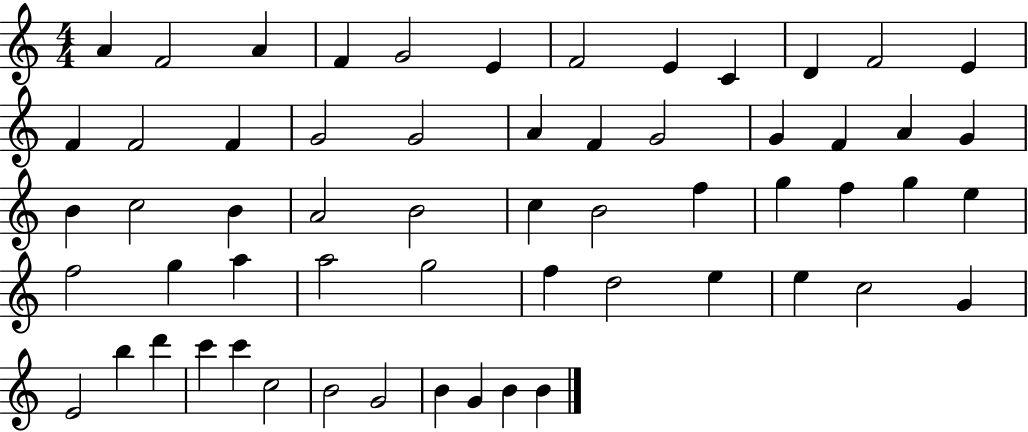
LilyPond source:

{
  \clef treble
  \numericTimeSignature
  \time 4/4
  \key c \major
  a'4 f'2 a'4 | f'4 g'2 e'4 | f'2 e'4 c'4 | d'4 f'2 e'4 | \break f'4 f'2 f'4 | g'2 g'2 | a'4 f'4 g'2 | g'4 f'4 a'4 g'4 | \break b'4 c''2 b'4 | a'2 b'2 | c''4 b'2 f''4 | g''4 f''4 g''4 e''4 | \break f''2 g''4 a''4 | a''2 g''2 | f''4 d''2 e''4 | e''4 c''2 g'4 | \break e'2 b''4 d'''4 | c'''4 c'''4 c''2 | b'2 g'2 | b'4 g'4 b'4 b'4 | \break \bar "|."
}